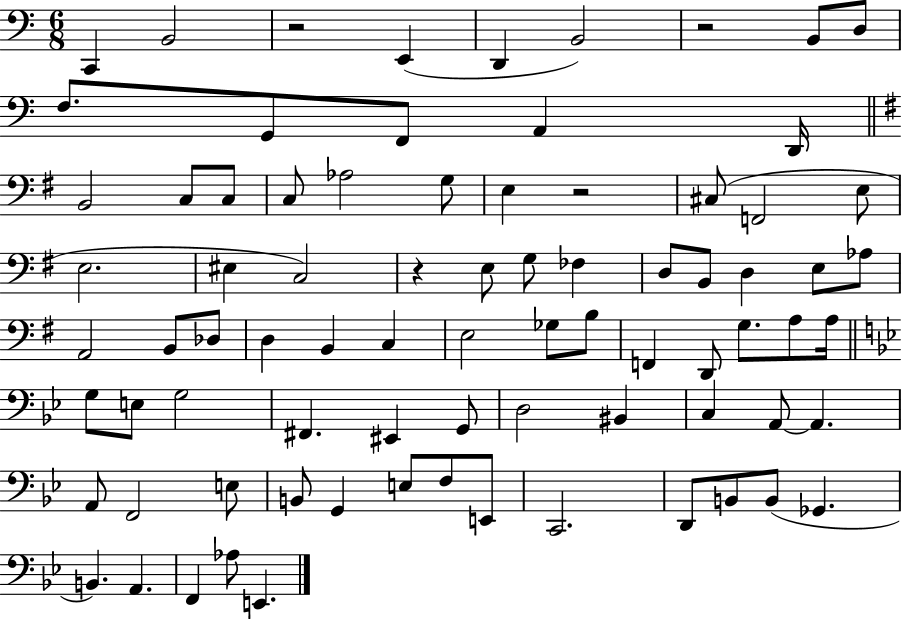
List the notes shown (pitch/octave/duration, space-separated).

C2/q B2/h R/h E2/q D2/q B2/h R/h B2/e D3/e F3/e. G2/e F2/e A2/q D2/s B2/h C3/e C3/e C3/e Ab3/h G3/e E3/q R/h C#3/e F2/h E3/e E3/h. E#3/q C3/h R/q E3/e G3/e Fb3/q D3/e B2/e D3/q E3/e Ab3/e A2/h B2/e Db3/e D3/q B2/q C3/q E3/h Gb3/e B3/e F2/q D2/e G3/e. A3/e A3/s G3/e E3/e G3/h F#2/q. E#2/q G2/e D3/h B#2/q C3/q A2/e A2/q. A2/e F2/h E3/e B2/e G2/q E3/e F3/e E2/e C2/h. D2/e B2/e B2/e Gb2/q. B2/q. A2/q. F2/q Ab3/e E2/q.